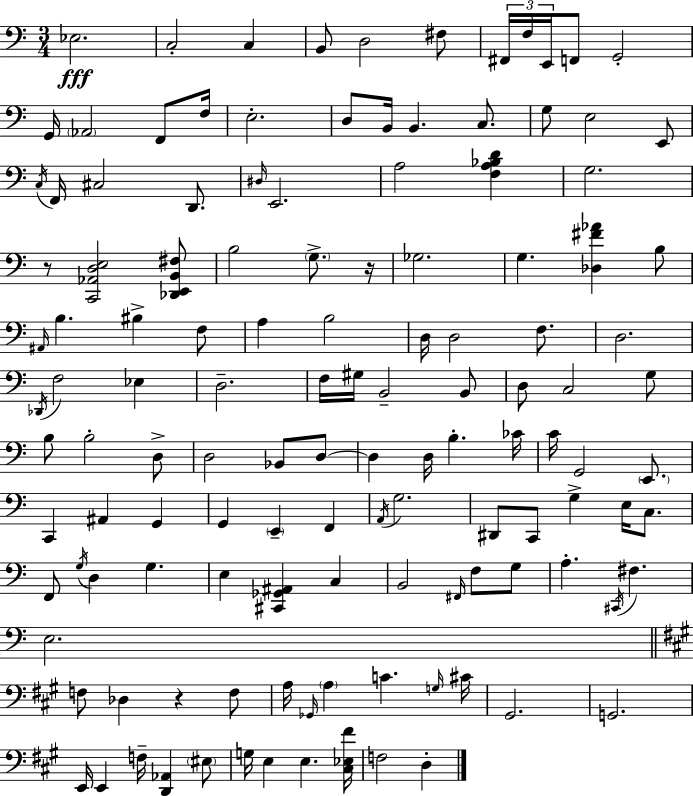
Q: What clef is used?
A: bass